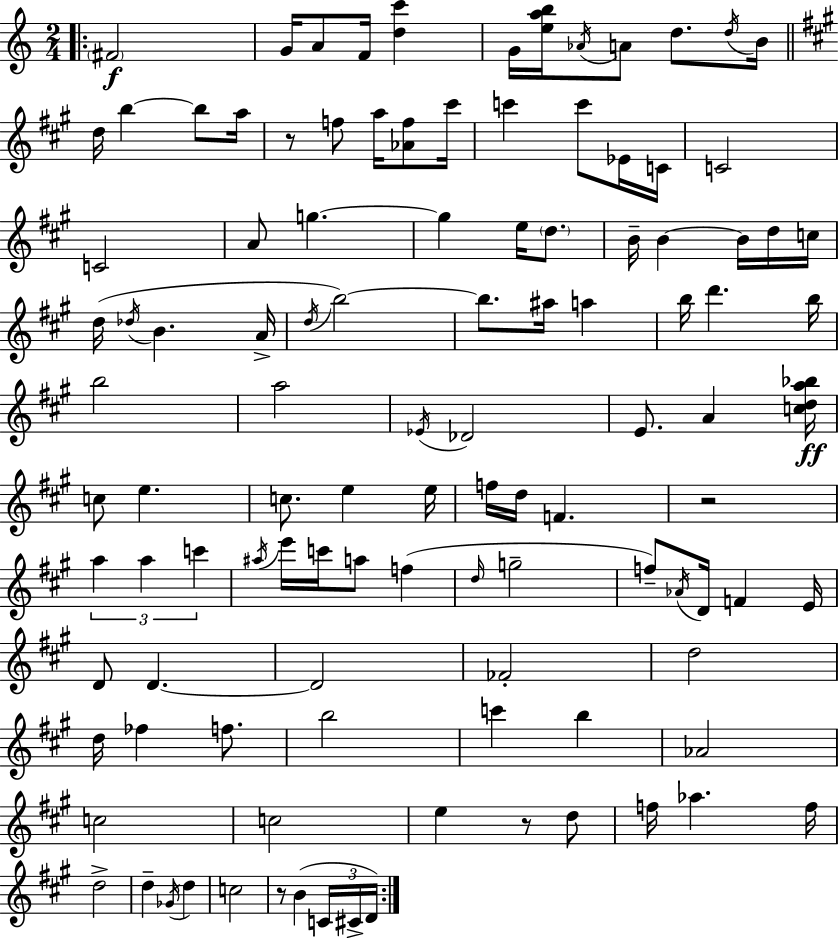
X:1
T:
M:2/4
L:1/8
K:C
|: !f!^F4 | G/2 A F/2 [dc']2 | G/2 [eab]/2 {/_A/2} =A d3/2 {/d/2} B/2 ||
K:A
d/2 b2- b a/2 | z =f a/2 [_A=f] c'/2 | =c'2 =c' _E/2 =C/2 | =C4 |
=C4 | A =g3- | =g2 e/2 d3/2 | !tenuto!B/2 B2- B/2 d/2 =c/2 |
(d/2 {/_d/2} B3 !accent!A/2 | {/d/2} b4-) | b3/2 ^a/2 =a2 | b/2 d'3 b/2 |
b4 | a4 | {/_E/2} _D4 | E3/2 A2 !ff![=cda_b]/2 |
=c e3 | =c3/2 e2 e/2 | =f/2 d/2 =F3 | z4 |
(3a2 a2 =c'2 | {/^a/2} e'/2 =c'/2 =a (=f2 | {d/2} !tenuto!=g4 | !tenuto!=f) {/_A/2} D/2 =F2 E/2 |
D D3- | D4 | ._F4 | d4 |
d/2 _f2 =f3/2 | b4 | =c'2 b2 | _A4 |
=c4 | =c4 | e2 z d | =f/2 _a3 =f/2 |
!accent!d4 | !tenuto!d2 {/_G/2} d2 | =c4 | z (B2 (3=C/2 !accent!^C/2 D/2) :|